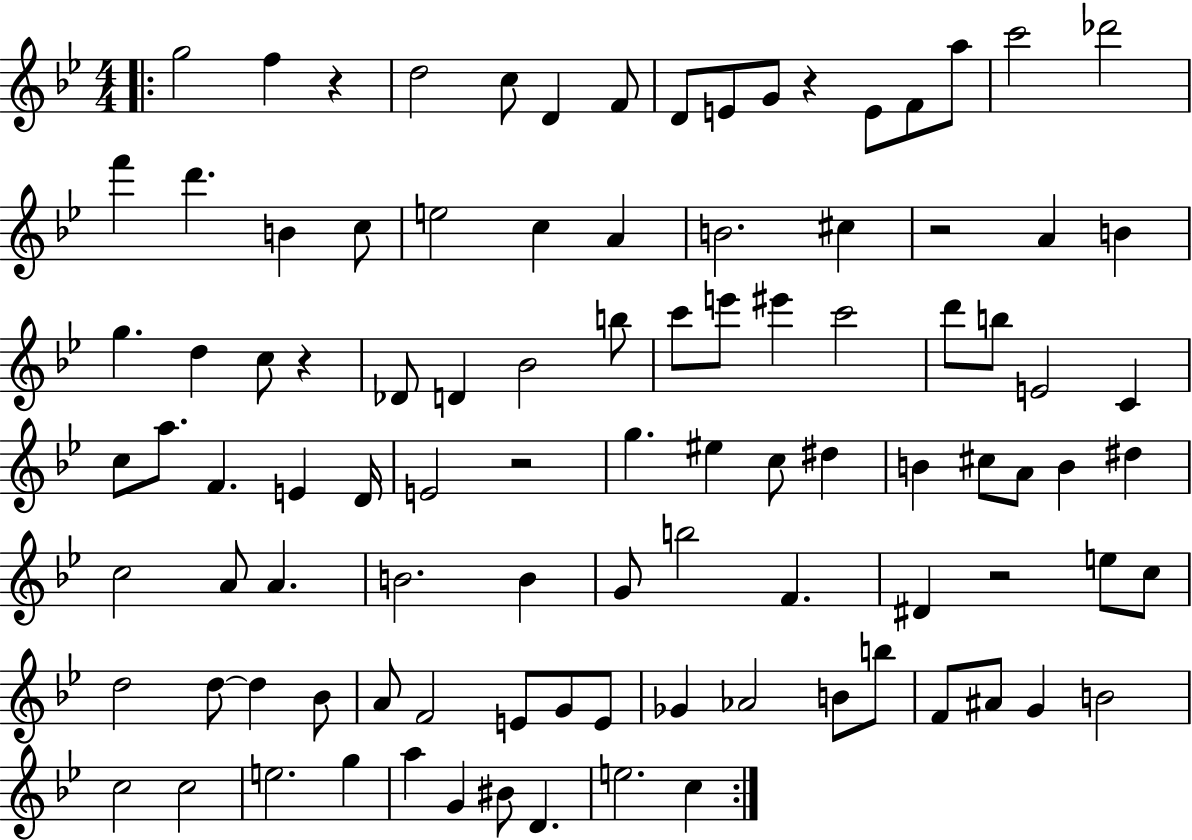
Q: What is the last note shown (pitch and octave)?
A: C5